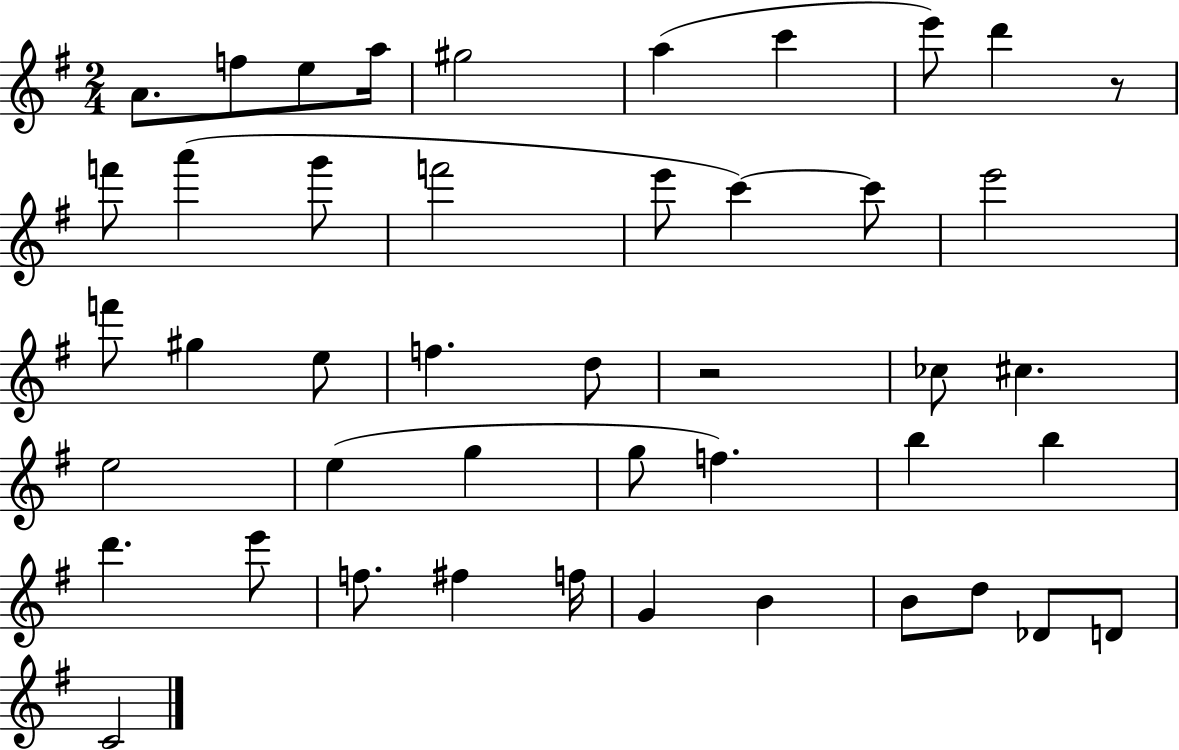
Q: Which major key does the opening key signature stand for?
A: G major